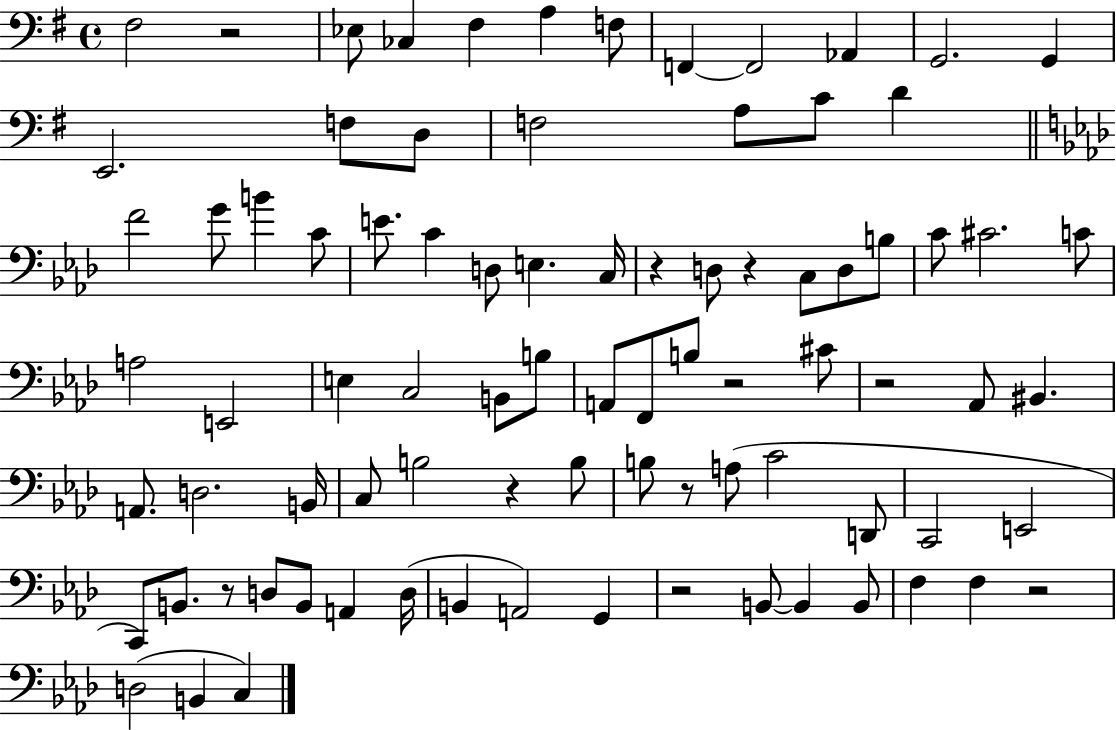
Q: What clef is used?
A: bass